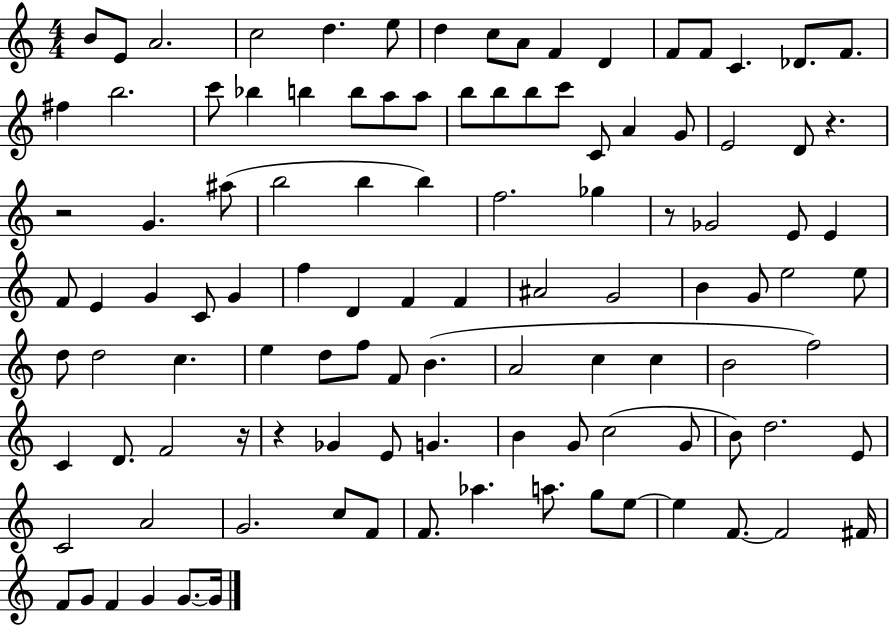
{
  \clef treble
  \numericTimeSignature
  \time 4/4
  \key c \major
  b'8 e'8 a'2. | c''2 d''4. e''8 | d''4 c''8 a'8 f'4 d'4 | f'8 f'8 c'4. des'8. f'8. | \break fis''4 b''2. | c'''8 bes''4 b''4 b''8 a''8 a''8 | b''8 b''8 b''8 c'''8 c'8 a'4 g'8 | e'2 d'8 r4. | \break r2 g'4. ais''8( | b''2 b''4 b''4) | f''2. ges''4 | r8 ges'2 e'8 e'4 | \break f'8 e'4 g'4 c'8 g'4 | f''4 d'4 f'4 f'4 | ais'2 g'2 | b'4 g'8 e''2 e''8 | \break d''8 d''2 c''4. | e''4 d''8 f''8 f'8 b'4.( | a'2 c''4 c''4 | b'2 f''2) | \break c'4 d'8. f'2 r16 | r4 ges'4 e'8 g'4. | b'4 g'8 c''2( g'8 | b'8) d''2. e'8 | \break c'2 a'2 | g'2. c''8 f'8 | f'8. aes''4. a''8. g''8 e''8~ | e''4 f'8.~ f'2 fis'16 | \break f'8 g'8 f'4 g'4 g'8.~ g'16 | \bar "|."
}